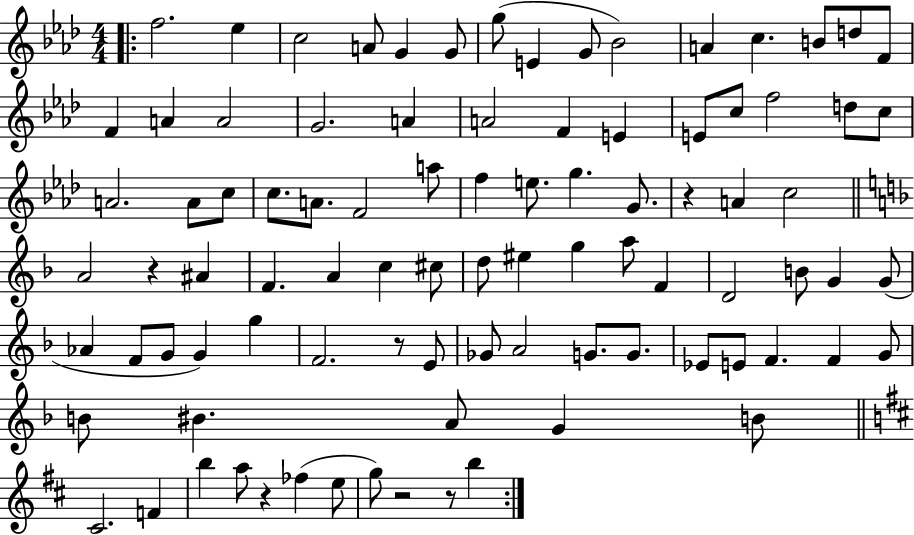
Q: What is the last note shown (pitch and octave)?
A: B5